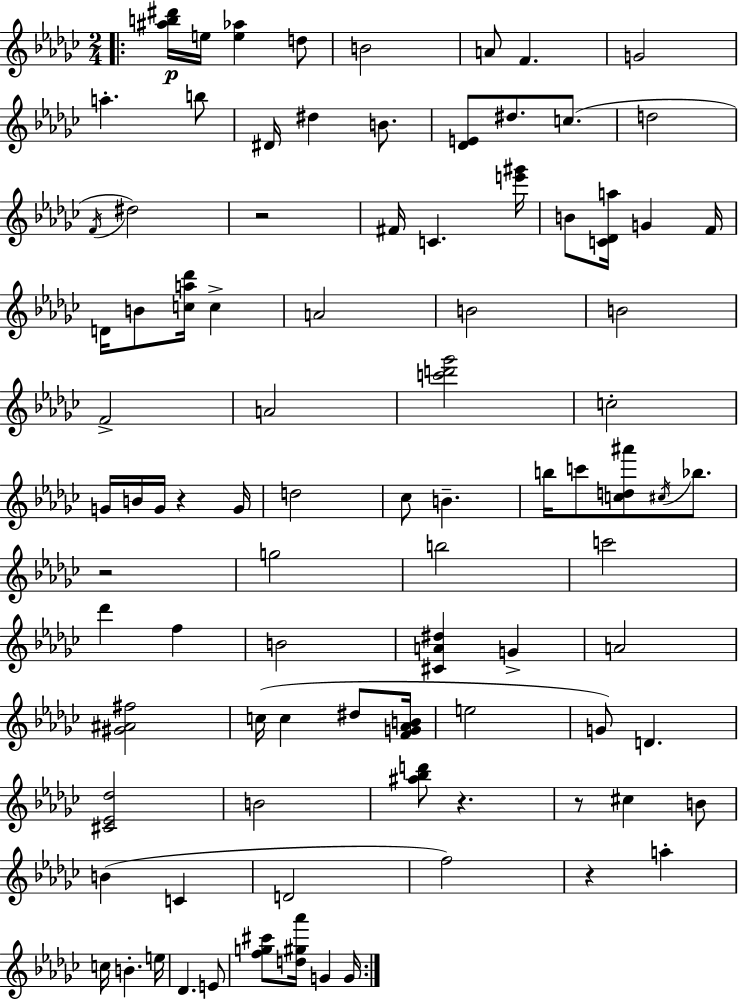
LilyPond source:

{
  \clef treble
  \numericTimeSignature
  \time 2/4
  \key ees \minor
  \repeat volta 2 { \bar ".|:" <ais'' b'' dis'''>16\p e''16 <e'' aes''>4 d''8 | b'2 | a'8 f'4. | g'2 | \break a''4.-. b''8 | dis'16 dis''4 b'8. | <des' e'>8 dis''8. c''8.( | d''2 | \break \acciaccatura { f'16 } dis''2) | r2 | fis'16 c'4. <e''' gis'''>16 | b'8 <c' des' a''>16 g'4 f'16 | \break d'16 b'8 <c'' a'' des'''>16 c''4-> | a'2 | b'2 | b'2 | \break f'2-> | a'2 | <c''' d''' ges'''>2 | c''2-. | \break g'16 b'16 g'16 r4 g'16 | d''2 | ces''8 b'4.-- | b''16 c'''8 <c'' d'' ais'''>8 \acciaccatura { cis''16 } bes''8. | \break r2 | g''2 | b''2 | c'''2 | \break des'''4 f''4 | b'2 | <cis' a' dis''>4 g'4-> | a'2 | \break <gis' ais' fis''>2 | c''16( c''4 dis''8 <f' g' aes' b'>16 | e''2 | g'8) d'4. | \break <cis' ees' des''>2 | b'2 | <ais'' bes'' d'''>8 r4. | r8 cis''4 b'8 | \break b'4( c'4 | d'2 | f''2) | r4 a''4-. | \break c''16 b'4.-. e''16 | des'4. e'8 | <f'' g'' cis'''>8 <d'' gis'' aes'''>16 g'4 g'16 | }
}